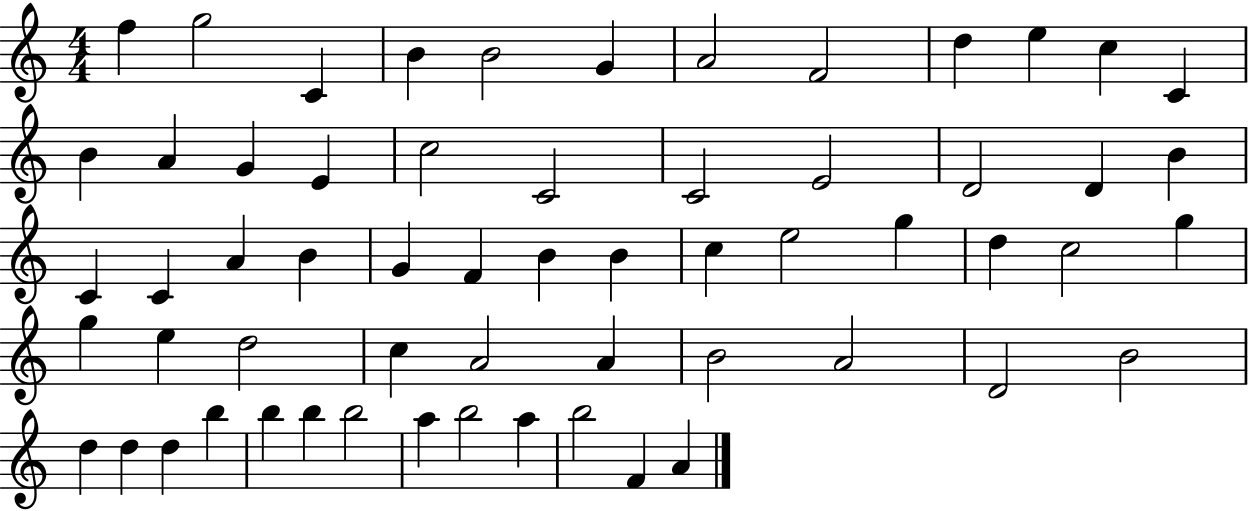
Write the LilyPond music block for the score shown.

{
  \clef treble
  \numericTimeSignature
  \time 4/4
  \key c \major
  f''4 g''2 c'4 | b'4 b'2 g'4 | a'2 f'2 | d''4 e''4 c''4 c'4 | \break b'4 a'4 g'4 e'4 | c''2 c'2 | c'2 e'2 | d'2 d'4 b'4 | \break c'4 c'4 a'4 b'4 | g'4 f'4 b'4 b'4 | c''4 e''2 g''4 | d''4 c''2 g''4 | \break g''4 e''4 d''2 | c''4 a'2 a'4 | b'2 a'2 | d'2 b'2 | \break d''4 d''4 d''4 b''4 | b''4 b''4 b''2 | a''4 b''2 a''4 | b''2 f'4 a'4 | \break \bar "|."
}